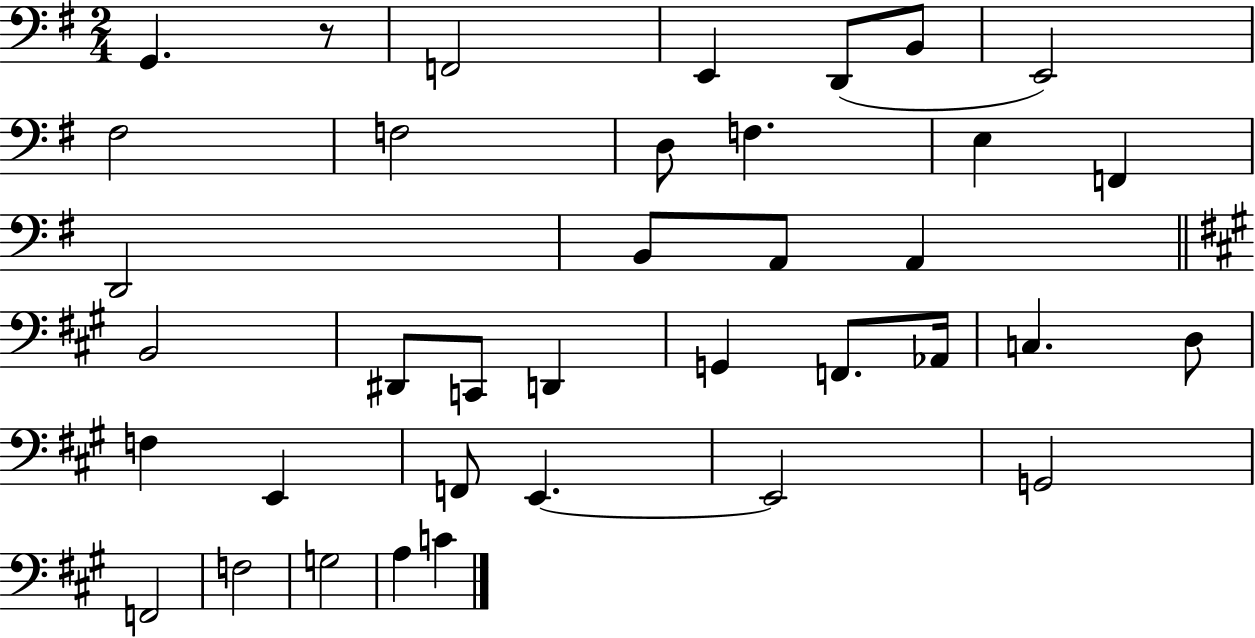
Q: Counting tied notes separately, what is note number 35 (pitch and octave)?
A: A3